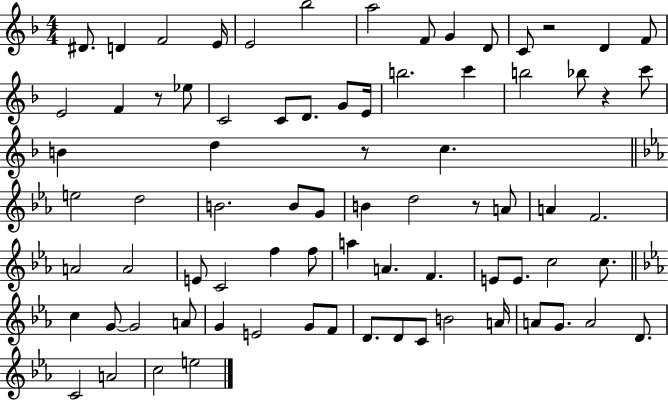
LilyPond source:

{
  \clef treble
  \numericTimeSignature
  \time 4/4
  \key f \major
  dis'8. d'4 f'2 e'16 | e'2 bes''2 | a''2 f'8 g'4 d'8 | c'8 r2 d'4 f'8 | \break e'2 f'4 r8 ees''8 | c'2 c'8 d'8. g'8 e'16 | b''2. c'''4 | b''2 bes''8 r4 c'''8 | \break b'4 d''4 r8 c''4. | \bar "||" \break \key ees \major e''2 d''2 | b'2. b'8 g'8 | b'4 d''2 r8 a'8 | a'4 f'2. | \break a'2 a'2 | e'8 c'2 f''4 f''8 | a''4 a'4. f'4. | e'8 e'8. c''2 c''8. | \break \bar "||" \break \key ees \major c''4 g'8~ g'2 a'8 | g'4 e'2 g'8 f'8 | d'8. d'8 c'8 b'2 a'16 | a'8 g'8. a'2 d'8. | \break c'2 a'2 | c''2 e''2 | \bar "|."
}